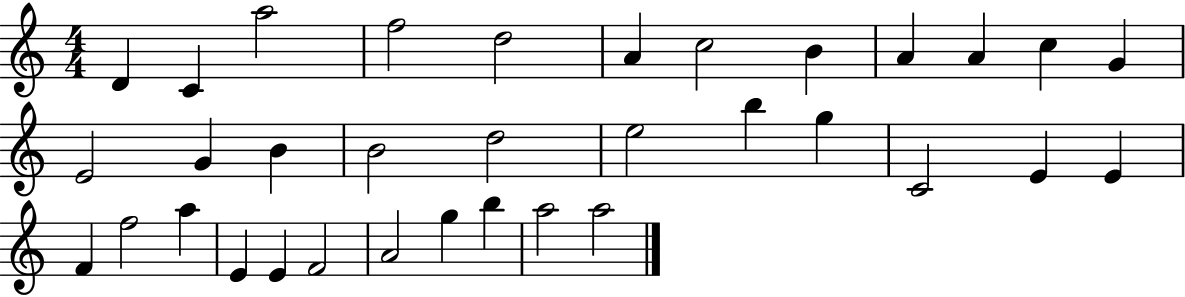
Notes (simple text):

D4/q C4/q A5/h F5/h D5/h A4/q C5/h B4/q A4/q A4/q C5/q G4/q E4/h G4/q B4/q B4/h D5/h E5/h B5/q G5/q C4/h E4/q E4/q F4/q F5/h A5/q E4/q E4/q F4/h A4/h G5/q B5/q A5/h A5/h